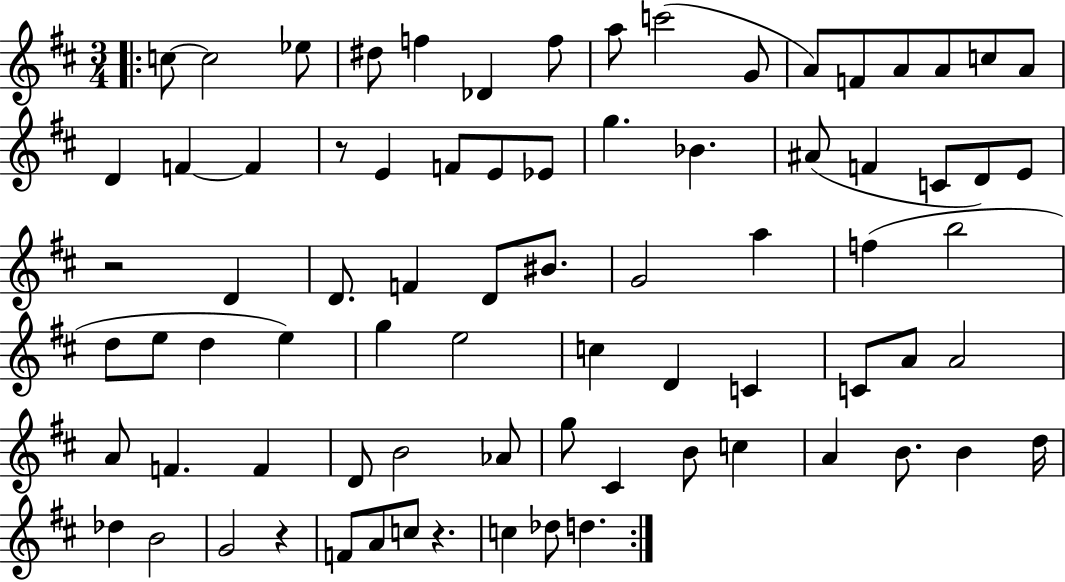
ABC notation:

X:1
T:
M:3/4
L:1/8
K:D
|: =c- =c4 _e | ^d =f2 _D2 =f | a (=c'4 G | A) =F A A =c A |
D2 =F2- =F2 | z E2 =F E _E | g3 _B3 | (^A =F2 =C D) E |
z4 D2 | D3/2 =F2 D ^B3/2 | G4 a2 | (=f2 b4 |
d e d2 e2) | g2 e4 | =c2 D2 =C2 | =C A A4 |
A =F3 =F2 | D B4 _A | g C2 B =c2 | A2 B3/2 B2 d/2 |
_d2 B4 | G4 z2 | =F A =c z3 | =c2 _d =d3 :|